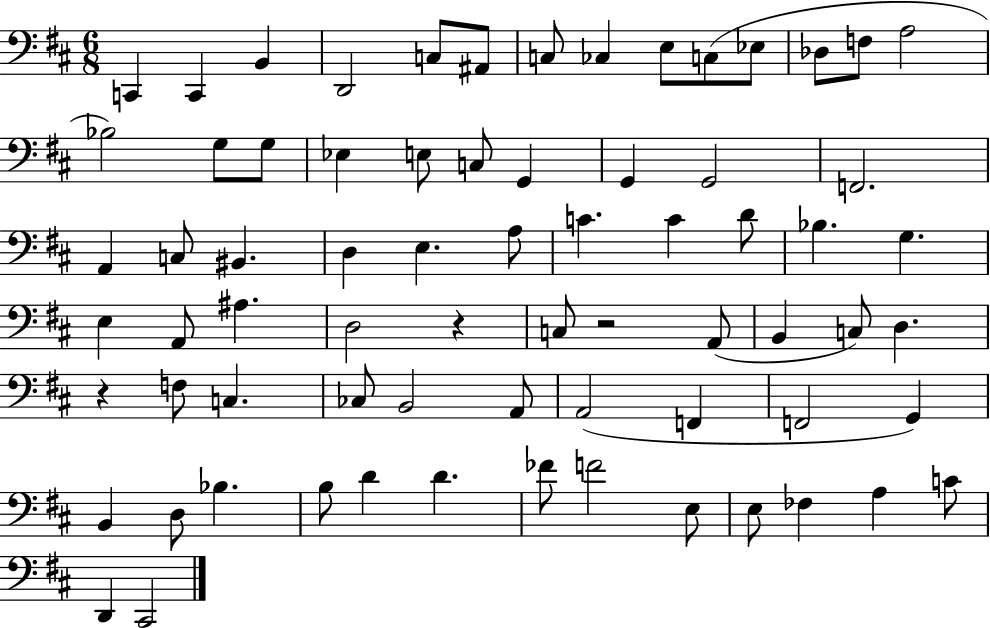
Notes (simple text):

C2/q C2/q B2/q D2/h C3/e A#2/e C3/e Cb3/q E3/e C3/e Eb3/e Db3/e F3/e A3/h Bb3/h G3/e G3/e Eb3/q E3/e C3/e G2/q G2/q G2/h F2/h. A2/q C3/e B#2/q. D3/q E3/q. A3/e C4/q. C4/q D4/e Bb3/q. G3/q. E3/q A2/e A#3/q. D3/h R/q C3/e R/h A2/e B2/q C3/e D3/q. R/q F3/e C3/q. Cb3/e B2/h A2/e A2/h F2/q F2/h G2/q B2/q D3/e Bb3/q. B3/e D4/q D4/q. Fb4/e F4/h E3/e E3/e Fb3/q A3/q C4/e D2/q C#2/h